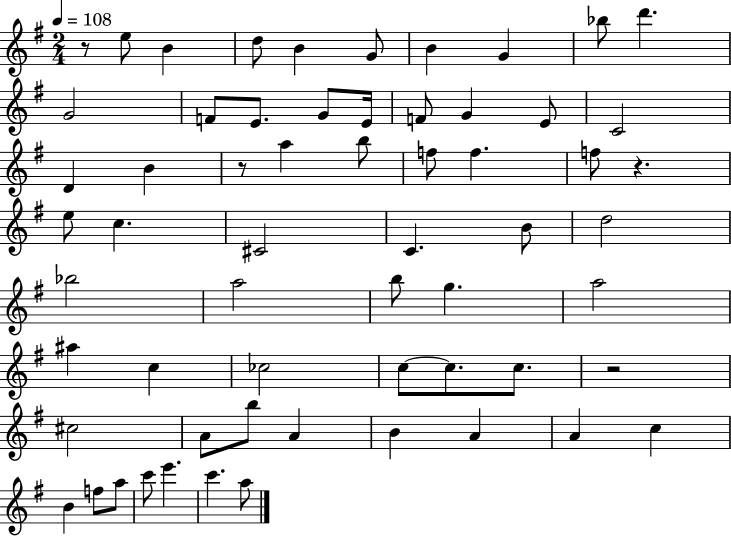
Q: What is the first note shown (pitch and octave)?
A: E5